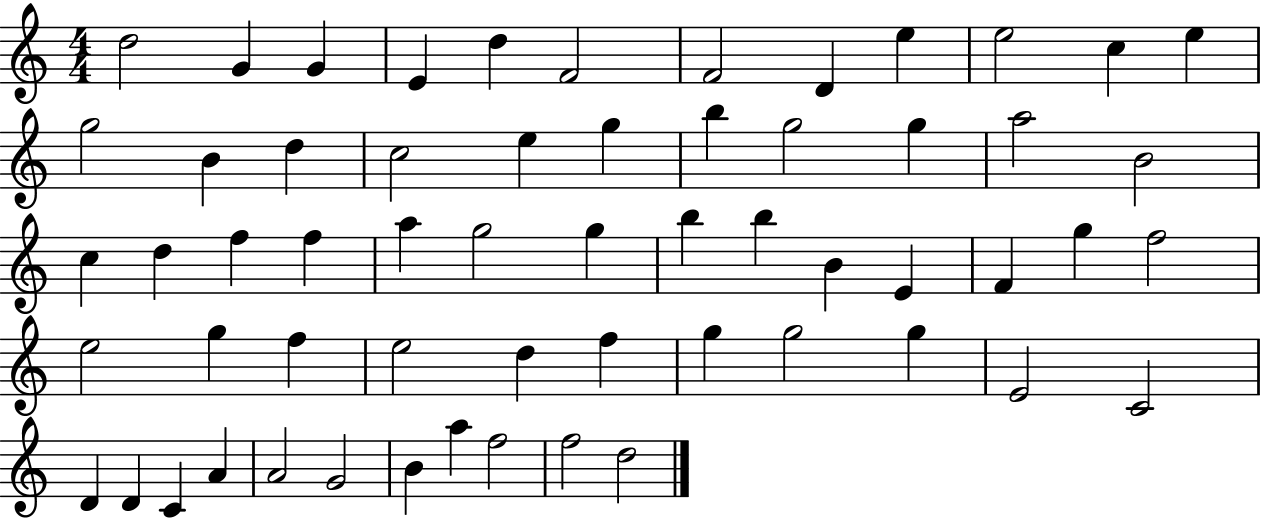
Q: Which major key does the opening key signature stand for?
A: C major